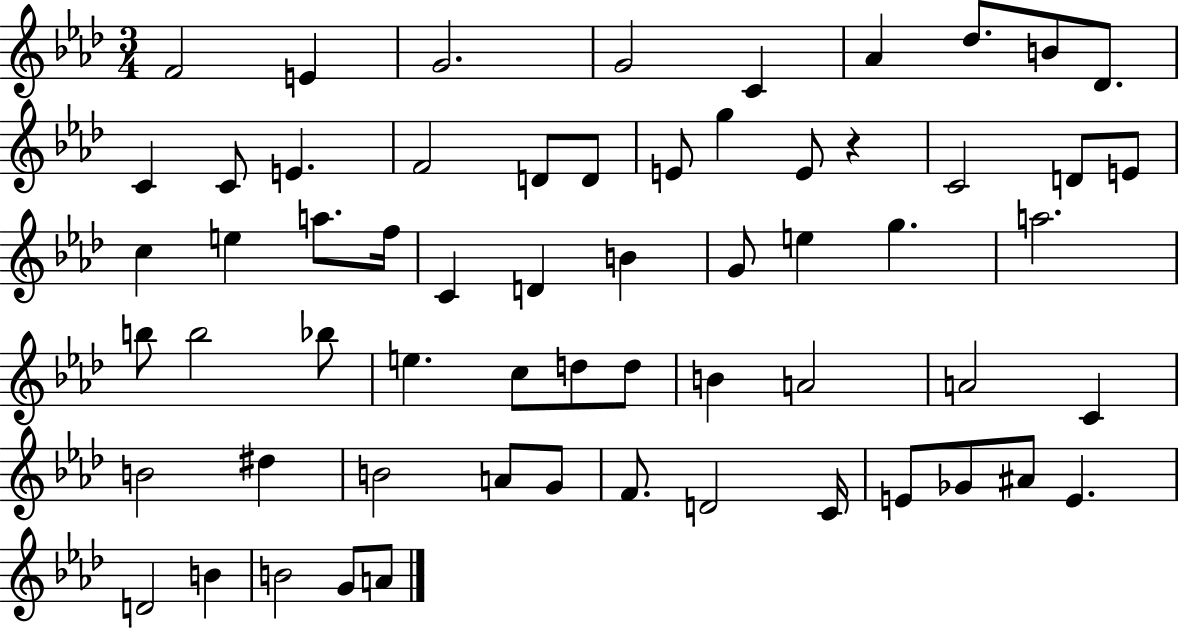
F4/h E4/q G4/h. G4/h C4/q Ab4/q Db5/e. B4/e Db4/e. C4/q C4/e E4/q. F4/h D4/e D4/e E4/e G5/q E4/e R/q C4/h D4/e E4/e C5/q E5/q A5/e. F5/s C4/q D4/q B4/q G4/e E5/q G5/q. A5/h. B5/e B5/h Bb5/e E5/q. C5/e D5/e D5/e B4/q A4/h A4/h C4/q B4/h D#5/q B4/h A4/e G4/e F4/e. D4/h C4/s E4/e Gb4/e A#4/e E4/q. D4/h B4/q B4/h G4/e A4/e